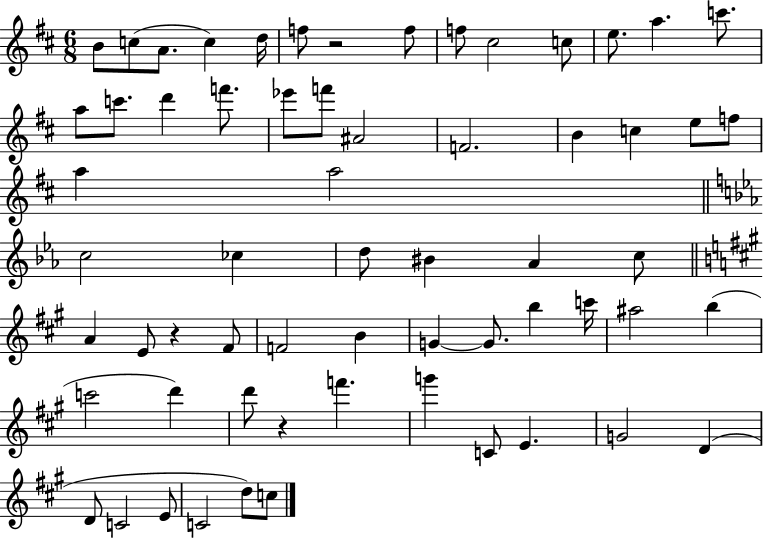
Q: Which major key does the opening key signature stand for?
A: D major